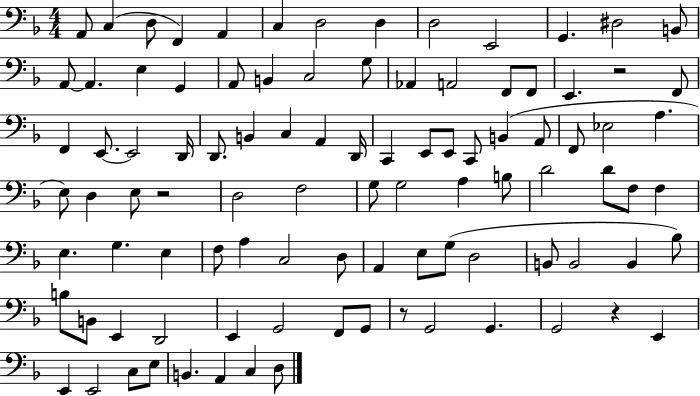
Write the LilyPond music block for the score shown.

{
  \clef bass
  \numericTimeSignature
  \time 4/4
  \key f \major
  a,8 c4( d8 f,4) a,4 | c4 d2 d4 | d2 e,2 | g,4. dis2 b,8 | \break a,8~ a,4. e4 g,4 | a,8 b,4 c2 g8 | aes,4 a,2 f,8 f,8 | e,4. r2 f,8 | \break f,4 e,8.~ e,2 d,16 | d,8. b,4 c4 a,4 d,16 | c,4 e,8 e,8 c,8 b,4( a,8 | f,8 ees2 a4. | \break e8) d4 e8 r2 | d2 f2 | g8 g2 a4 b8 | d'2 d'8 f8 f4 | \break e4. g4. e4 | f8 a4 c2 d8 | a,4 e8 g8( d2 | b,8 b,2 b,4 bes8) | \break b8 b,8 e,4 d,2 | e,4 g,2 f,8 g,8 | r8 g,2 g,4. | g,2 r4 e,4 | \break e,4 e,2 c8 e8 | b,4. a,4 c4 d8 | \bar "|."
}